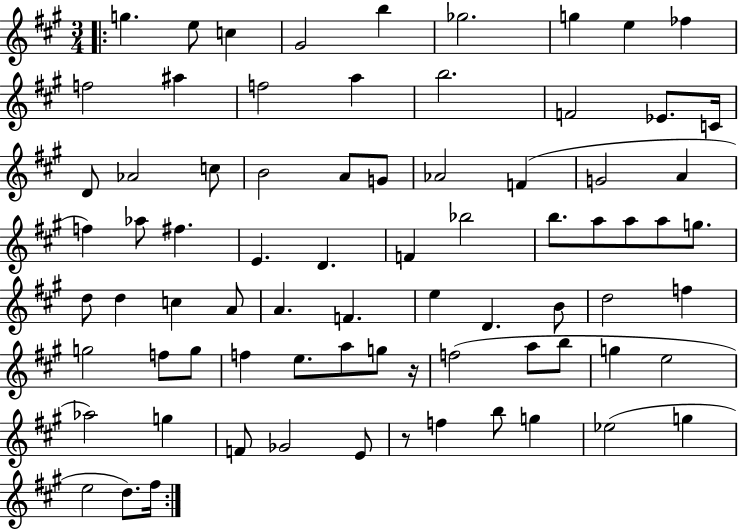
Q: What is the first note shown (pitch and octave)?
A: G5